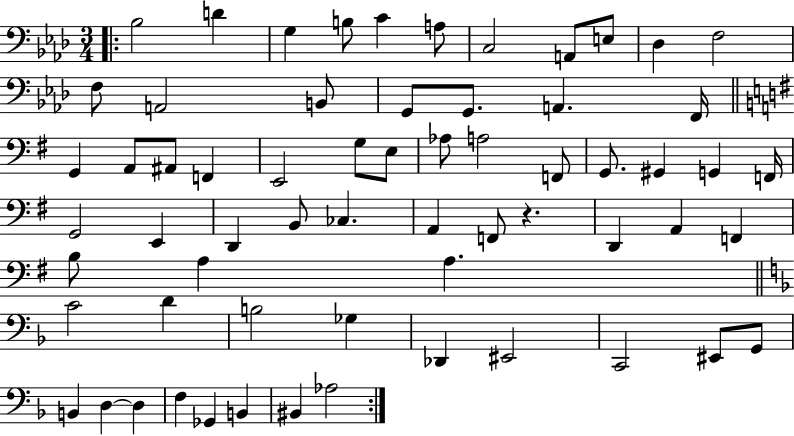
Bb3/h D4/q G3/q B3/e C4/q A3/e C3/h A2/e E3/e Db3/q F3/h F3/e A2/h B2/e G2/e G2/e. A2/q. F2/s G2/q A2/e A#2/e F2/q E2/h G3/e E3/e Ab3/e A3/h F2/e G2/e. G#2/q G2/q F2/s G2/h E2/q D2/q B2/e Cb3/q. A2/q F2/e R/q. D2/q A2/q F2/q B3/e A3/q A3/q. C4/h D4/q B3/h Gb3/q Db2/q E#2/h C2/h E#2/e G2/e B2/q D3/q D3/q F3/q Gb2/q B2/q B#2/q Ab3/h